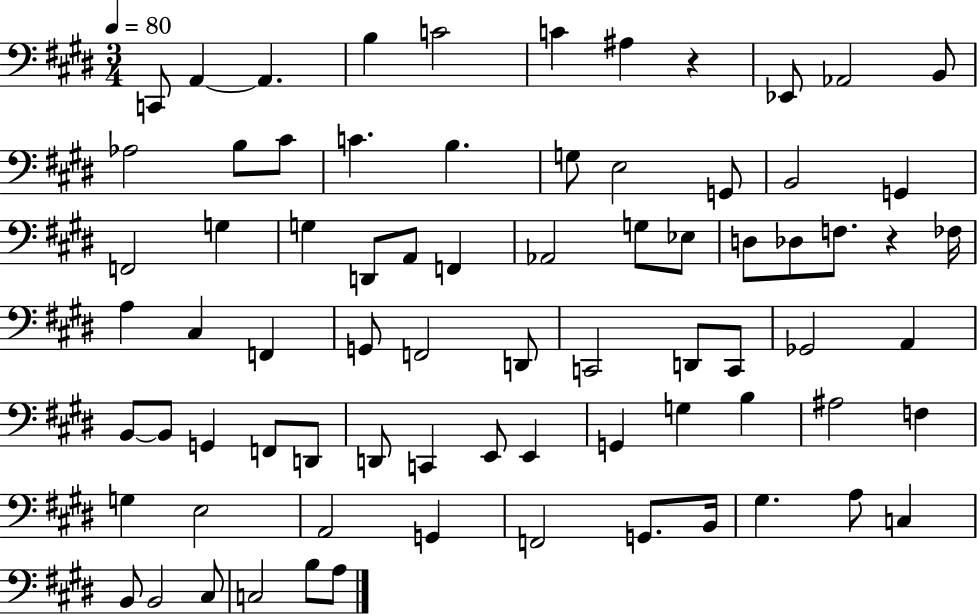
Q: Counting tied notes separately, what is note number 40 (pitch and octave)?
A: C2